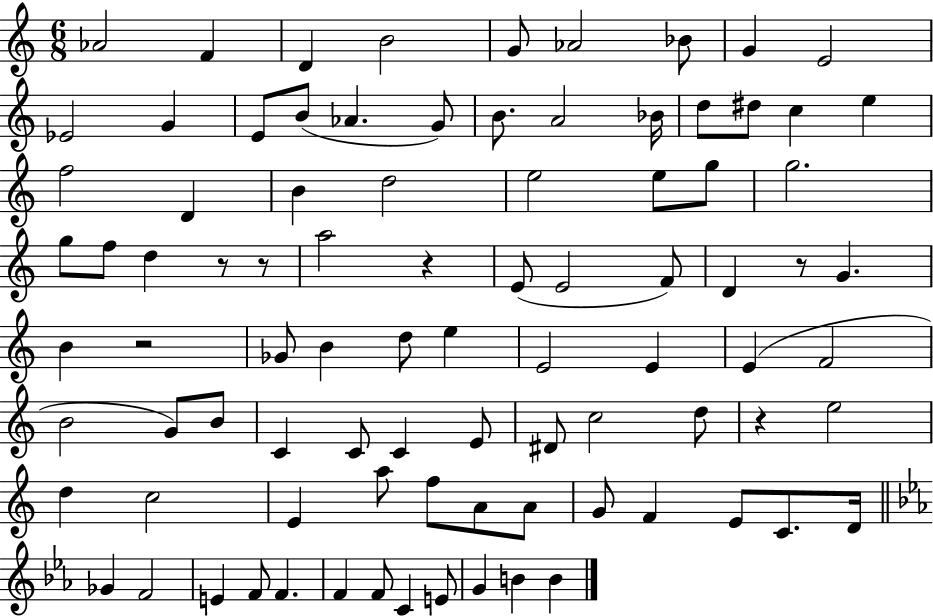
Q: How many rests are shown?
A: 6